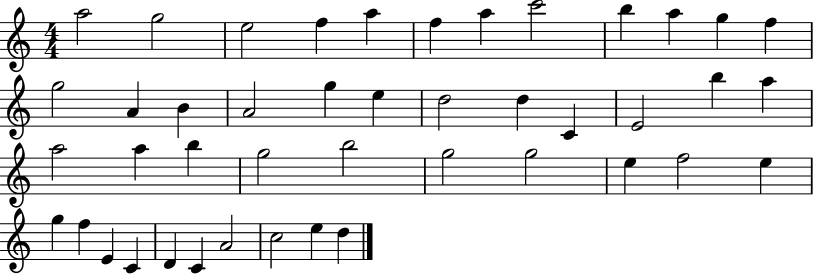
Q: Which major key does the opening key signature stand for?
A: C major